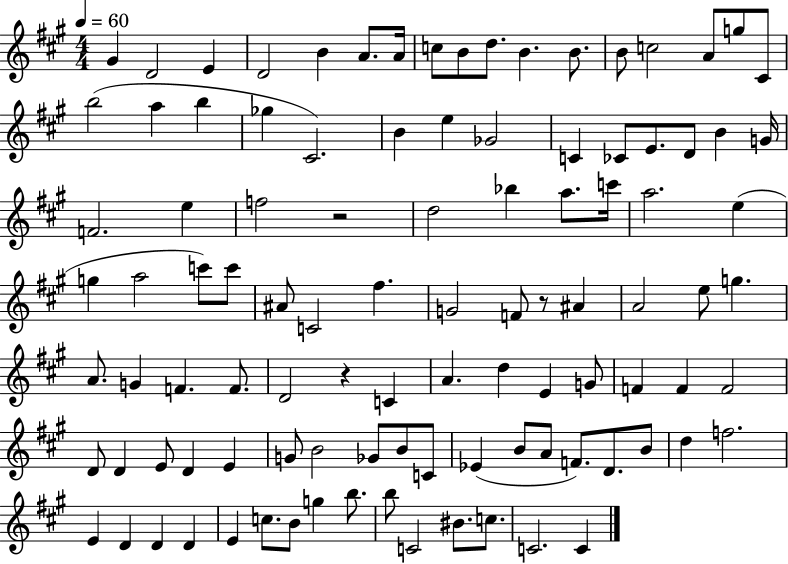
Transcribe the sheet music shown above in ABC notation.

X:1
T:
M:4/4
L:1/8
Q:1/4=60
K:A
G2 D4 E2 | D4 B2 A3/2 A/2 | =c B d3/2 B3 B3/2 | B =c4 A =g ^C |
(b4 a2 b2 | _g2 C6) | B2 e2 _G4 | =C2 _C E3/2 D B2 =G/2 |
=F6 e2 | =f4 z4 | d4 _b2 a3/2 =c'/2 | a6 (e2 |
=g2 a4 =c') =c' | ^A =C4 f3 | =G4 =F z ^A2 | A4 e =g3 |
A3/2 =G2 =F3 =F3/2 | D4 z2 =C2 | A3 d2 E2 =G | =F2 =F2 =F4 |
D D2 E D2 E2 | =G B4 _G B =C | (_E2 B A =F3/2) D3/2 B | d2 =f6 |
E2 D2 D2 D2 | E2 =c3/2 B =g2 b3/2 | b =C4 ^B3/2 =c3/2 | =C6 =C2 |]